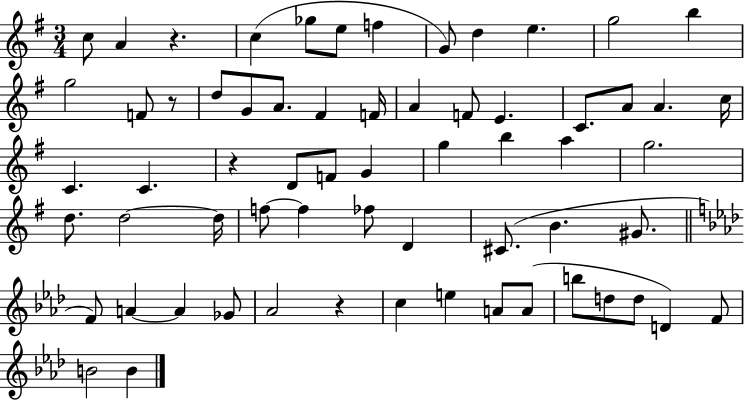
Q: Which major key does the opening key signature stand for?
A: G major